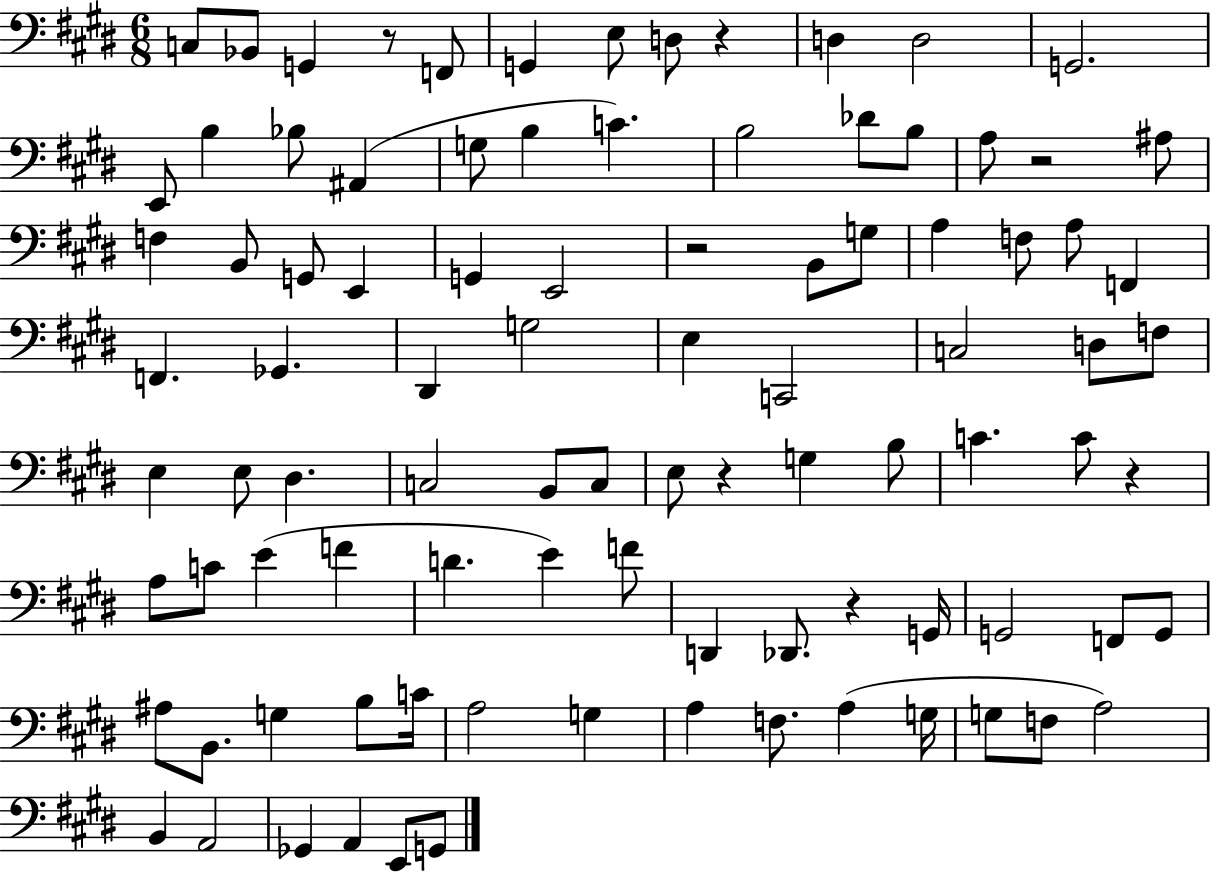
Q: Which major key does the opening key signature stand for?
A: E major